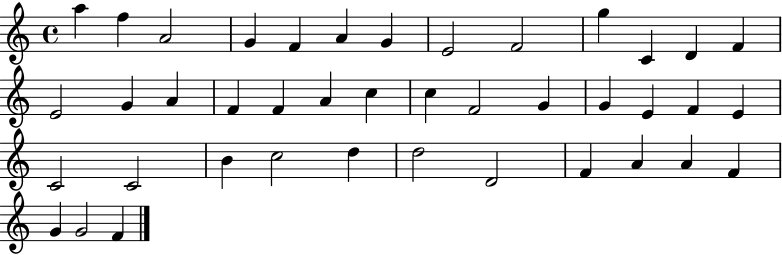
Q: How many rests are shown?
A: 0